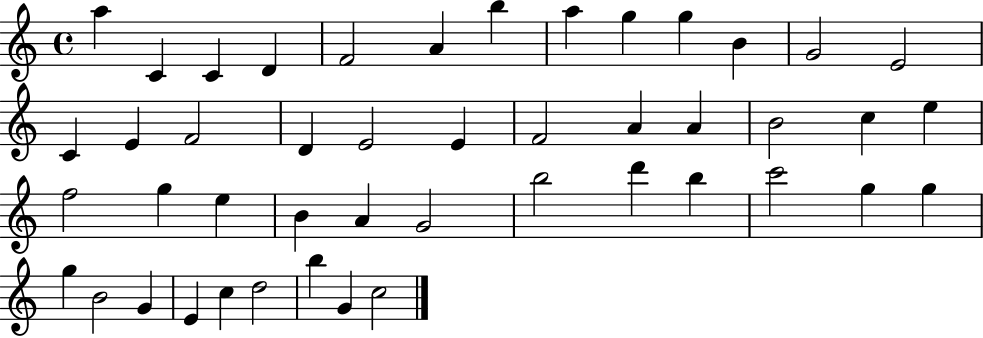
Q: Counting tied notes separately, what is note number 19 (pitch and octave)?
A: E4